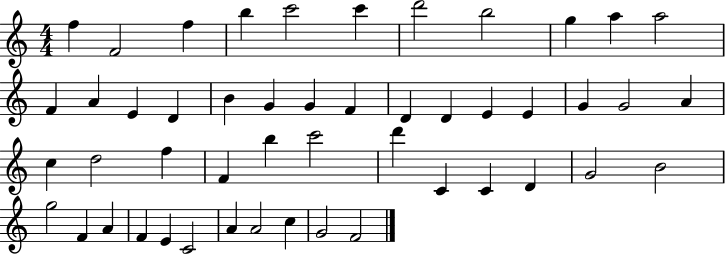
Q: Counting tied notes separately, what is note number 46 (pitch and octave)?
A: A4